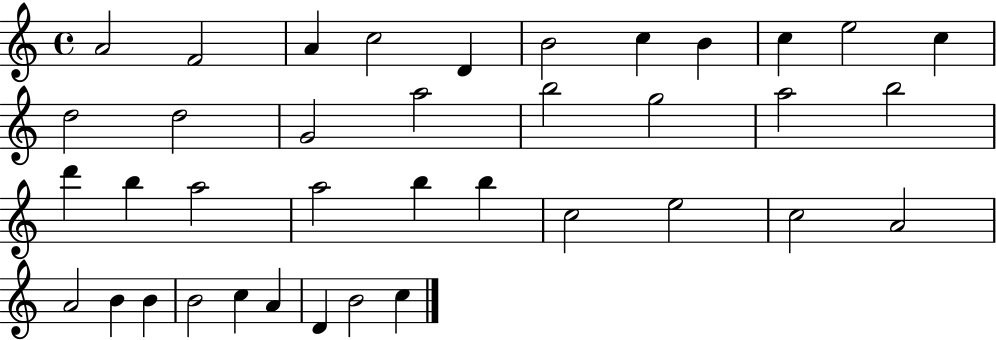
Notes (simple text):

A4/h F4/h A4/q C5/h D4/q B4/h C5/q B4/q C5/q E5/h C5/q D5/h D5/h G4/h A5/h B5/h G5/h A5/h B5/h D6/q B5/q A5/h A5/h B5/q B5/q C5/h E5/h C5/h A4/h A4/h B4/q B4/q B4/h C5/q A4/q D4/q B4/h C5/q